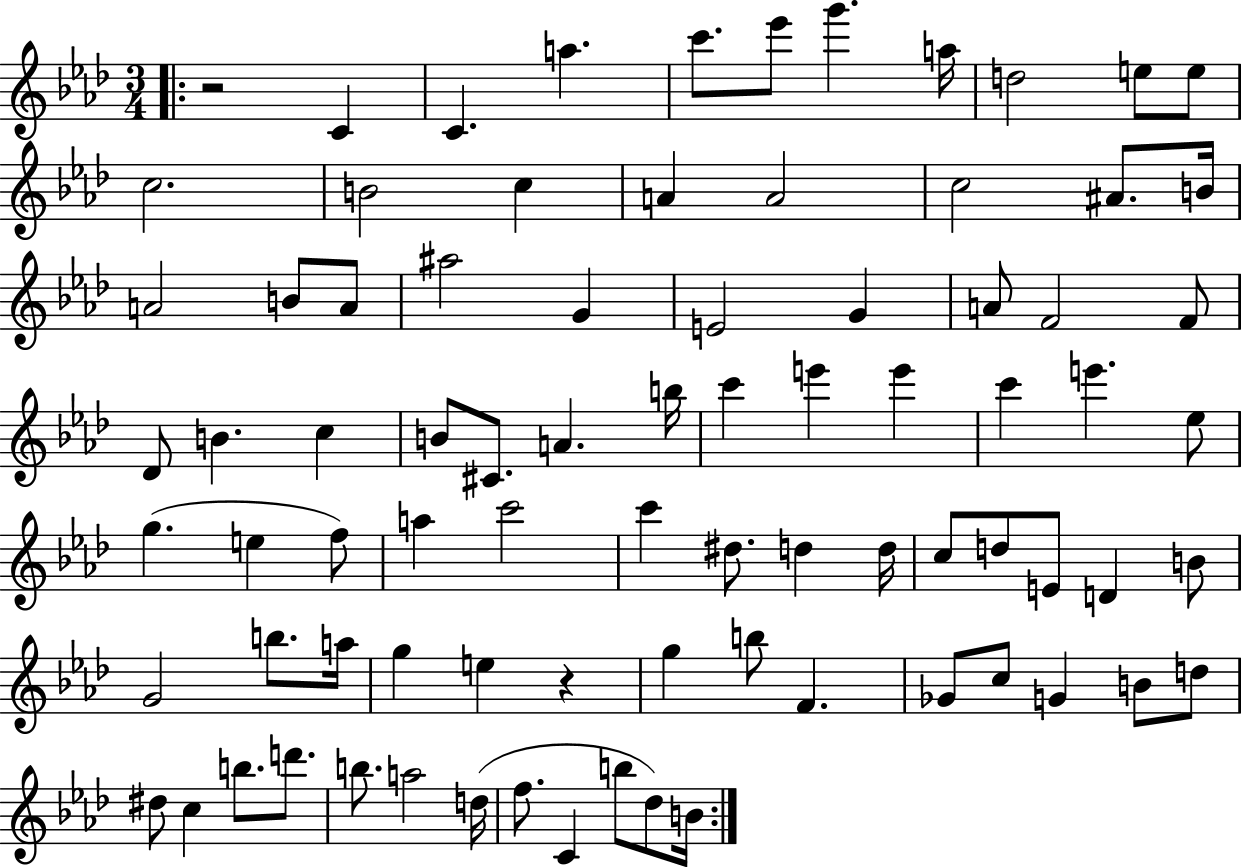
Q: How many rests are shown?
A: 2